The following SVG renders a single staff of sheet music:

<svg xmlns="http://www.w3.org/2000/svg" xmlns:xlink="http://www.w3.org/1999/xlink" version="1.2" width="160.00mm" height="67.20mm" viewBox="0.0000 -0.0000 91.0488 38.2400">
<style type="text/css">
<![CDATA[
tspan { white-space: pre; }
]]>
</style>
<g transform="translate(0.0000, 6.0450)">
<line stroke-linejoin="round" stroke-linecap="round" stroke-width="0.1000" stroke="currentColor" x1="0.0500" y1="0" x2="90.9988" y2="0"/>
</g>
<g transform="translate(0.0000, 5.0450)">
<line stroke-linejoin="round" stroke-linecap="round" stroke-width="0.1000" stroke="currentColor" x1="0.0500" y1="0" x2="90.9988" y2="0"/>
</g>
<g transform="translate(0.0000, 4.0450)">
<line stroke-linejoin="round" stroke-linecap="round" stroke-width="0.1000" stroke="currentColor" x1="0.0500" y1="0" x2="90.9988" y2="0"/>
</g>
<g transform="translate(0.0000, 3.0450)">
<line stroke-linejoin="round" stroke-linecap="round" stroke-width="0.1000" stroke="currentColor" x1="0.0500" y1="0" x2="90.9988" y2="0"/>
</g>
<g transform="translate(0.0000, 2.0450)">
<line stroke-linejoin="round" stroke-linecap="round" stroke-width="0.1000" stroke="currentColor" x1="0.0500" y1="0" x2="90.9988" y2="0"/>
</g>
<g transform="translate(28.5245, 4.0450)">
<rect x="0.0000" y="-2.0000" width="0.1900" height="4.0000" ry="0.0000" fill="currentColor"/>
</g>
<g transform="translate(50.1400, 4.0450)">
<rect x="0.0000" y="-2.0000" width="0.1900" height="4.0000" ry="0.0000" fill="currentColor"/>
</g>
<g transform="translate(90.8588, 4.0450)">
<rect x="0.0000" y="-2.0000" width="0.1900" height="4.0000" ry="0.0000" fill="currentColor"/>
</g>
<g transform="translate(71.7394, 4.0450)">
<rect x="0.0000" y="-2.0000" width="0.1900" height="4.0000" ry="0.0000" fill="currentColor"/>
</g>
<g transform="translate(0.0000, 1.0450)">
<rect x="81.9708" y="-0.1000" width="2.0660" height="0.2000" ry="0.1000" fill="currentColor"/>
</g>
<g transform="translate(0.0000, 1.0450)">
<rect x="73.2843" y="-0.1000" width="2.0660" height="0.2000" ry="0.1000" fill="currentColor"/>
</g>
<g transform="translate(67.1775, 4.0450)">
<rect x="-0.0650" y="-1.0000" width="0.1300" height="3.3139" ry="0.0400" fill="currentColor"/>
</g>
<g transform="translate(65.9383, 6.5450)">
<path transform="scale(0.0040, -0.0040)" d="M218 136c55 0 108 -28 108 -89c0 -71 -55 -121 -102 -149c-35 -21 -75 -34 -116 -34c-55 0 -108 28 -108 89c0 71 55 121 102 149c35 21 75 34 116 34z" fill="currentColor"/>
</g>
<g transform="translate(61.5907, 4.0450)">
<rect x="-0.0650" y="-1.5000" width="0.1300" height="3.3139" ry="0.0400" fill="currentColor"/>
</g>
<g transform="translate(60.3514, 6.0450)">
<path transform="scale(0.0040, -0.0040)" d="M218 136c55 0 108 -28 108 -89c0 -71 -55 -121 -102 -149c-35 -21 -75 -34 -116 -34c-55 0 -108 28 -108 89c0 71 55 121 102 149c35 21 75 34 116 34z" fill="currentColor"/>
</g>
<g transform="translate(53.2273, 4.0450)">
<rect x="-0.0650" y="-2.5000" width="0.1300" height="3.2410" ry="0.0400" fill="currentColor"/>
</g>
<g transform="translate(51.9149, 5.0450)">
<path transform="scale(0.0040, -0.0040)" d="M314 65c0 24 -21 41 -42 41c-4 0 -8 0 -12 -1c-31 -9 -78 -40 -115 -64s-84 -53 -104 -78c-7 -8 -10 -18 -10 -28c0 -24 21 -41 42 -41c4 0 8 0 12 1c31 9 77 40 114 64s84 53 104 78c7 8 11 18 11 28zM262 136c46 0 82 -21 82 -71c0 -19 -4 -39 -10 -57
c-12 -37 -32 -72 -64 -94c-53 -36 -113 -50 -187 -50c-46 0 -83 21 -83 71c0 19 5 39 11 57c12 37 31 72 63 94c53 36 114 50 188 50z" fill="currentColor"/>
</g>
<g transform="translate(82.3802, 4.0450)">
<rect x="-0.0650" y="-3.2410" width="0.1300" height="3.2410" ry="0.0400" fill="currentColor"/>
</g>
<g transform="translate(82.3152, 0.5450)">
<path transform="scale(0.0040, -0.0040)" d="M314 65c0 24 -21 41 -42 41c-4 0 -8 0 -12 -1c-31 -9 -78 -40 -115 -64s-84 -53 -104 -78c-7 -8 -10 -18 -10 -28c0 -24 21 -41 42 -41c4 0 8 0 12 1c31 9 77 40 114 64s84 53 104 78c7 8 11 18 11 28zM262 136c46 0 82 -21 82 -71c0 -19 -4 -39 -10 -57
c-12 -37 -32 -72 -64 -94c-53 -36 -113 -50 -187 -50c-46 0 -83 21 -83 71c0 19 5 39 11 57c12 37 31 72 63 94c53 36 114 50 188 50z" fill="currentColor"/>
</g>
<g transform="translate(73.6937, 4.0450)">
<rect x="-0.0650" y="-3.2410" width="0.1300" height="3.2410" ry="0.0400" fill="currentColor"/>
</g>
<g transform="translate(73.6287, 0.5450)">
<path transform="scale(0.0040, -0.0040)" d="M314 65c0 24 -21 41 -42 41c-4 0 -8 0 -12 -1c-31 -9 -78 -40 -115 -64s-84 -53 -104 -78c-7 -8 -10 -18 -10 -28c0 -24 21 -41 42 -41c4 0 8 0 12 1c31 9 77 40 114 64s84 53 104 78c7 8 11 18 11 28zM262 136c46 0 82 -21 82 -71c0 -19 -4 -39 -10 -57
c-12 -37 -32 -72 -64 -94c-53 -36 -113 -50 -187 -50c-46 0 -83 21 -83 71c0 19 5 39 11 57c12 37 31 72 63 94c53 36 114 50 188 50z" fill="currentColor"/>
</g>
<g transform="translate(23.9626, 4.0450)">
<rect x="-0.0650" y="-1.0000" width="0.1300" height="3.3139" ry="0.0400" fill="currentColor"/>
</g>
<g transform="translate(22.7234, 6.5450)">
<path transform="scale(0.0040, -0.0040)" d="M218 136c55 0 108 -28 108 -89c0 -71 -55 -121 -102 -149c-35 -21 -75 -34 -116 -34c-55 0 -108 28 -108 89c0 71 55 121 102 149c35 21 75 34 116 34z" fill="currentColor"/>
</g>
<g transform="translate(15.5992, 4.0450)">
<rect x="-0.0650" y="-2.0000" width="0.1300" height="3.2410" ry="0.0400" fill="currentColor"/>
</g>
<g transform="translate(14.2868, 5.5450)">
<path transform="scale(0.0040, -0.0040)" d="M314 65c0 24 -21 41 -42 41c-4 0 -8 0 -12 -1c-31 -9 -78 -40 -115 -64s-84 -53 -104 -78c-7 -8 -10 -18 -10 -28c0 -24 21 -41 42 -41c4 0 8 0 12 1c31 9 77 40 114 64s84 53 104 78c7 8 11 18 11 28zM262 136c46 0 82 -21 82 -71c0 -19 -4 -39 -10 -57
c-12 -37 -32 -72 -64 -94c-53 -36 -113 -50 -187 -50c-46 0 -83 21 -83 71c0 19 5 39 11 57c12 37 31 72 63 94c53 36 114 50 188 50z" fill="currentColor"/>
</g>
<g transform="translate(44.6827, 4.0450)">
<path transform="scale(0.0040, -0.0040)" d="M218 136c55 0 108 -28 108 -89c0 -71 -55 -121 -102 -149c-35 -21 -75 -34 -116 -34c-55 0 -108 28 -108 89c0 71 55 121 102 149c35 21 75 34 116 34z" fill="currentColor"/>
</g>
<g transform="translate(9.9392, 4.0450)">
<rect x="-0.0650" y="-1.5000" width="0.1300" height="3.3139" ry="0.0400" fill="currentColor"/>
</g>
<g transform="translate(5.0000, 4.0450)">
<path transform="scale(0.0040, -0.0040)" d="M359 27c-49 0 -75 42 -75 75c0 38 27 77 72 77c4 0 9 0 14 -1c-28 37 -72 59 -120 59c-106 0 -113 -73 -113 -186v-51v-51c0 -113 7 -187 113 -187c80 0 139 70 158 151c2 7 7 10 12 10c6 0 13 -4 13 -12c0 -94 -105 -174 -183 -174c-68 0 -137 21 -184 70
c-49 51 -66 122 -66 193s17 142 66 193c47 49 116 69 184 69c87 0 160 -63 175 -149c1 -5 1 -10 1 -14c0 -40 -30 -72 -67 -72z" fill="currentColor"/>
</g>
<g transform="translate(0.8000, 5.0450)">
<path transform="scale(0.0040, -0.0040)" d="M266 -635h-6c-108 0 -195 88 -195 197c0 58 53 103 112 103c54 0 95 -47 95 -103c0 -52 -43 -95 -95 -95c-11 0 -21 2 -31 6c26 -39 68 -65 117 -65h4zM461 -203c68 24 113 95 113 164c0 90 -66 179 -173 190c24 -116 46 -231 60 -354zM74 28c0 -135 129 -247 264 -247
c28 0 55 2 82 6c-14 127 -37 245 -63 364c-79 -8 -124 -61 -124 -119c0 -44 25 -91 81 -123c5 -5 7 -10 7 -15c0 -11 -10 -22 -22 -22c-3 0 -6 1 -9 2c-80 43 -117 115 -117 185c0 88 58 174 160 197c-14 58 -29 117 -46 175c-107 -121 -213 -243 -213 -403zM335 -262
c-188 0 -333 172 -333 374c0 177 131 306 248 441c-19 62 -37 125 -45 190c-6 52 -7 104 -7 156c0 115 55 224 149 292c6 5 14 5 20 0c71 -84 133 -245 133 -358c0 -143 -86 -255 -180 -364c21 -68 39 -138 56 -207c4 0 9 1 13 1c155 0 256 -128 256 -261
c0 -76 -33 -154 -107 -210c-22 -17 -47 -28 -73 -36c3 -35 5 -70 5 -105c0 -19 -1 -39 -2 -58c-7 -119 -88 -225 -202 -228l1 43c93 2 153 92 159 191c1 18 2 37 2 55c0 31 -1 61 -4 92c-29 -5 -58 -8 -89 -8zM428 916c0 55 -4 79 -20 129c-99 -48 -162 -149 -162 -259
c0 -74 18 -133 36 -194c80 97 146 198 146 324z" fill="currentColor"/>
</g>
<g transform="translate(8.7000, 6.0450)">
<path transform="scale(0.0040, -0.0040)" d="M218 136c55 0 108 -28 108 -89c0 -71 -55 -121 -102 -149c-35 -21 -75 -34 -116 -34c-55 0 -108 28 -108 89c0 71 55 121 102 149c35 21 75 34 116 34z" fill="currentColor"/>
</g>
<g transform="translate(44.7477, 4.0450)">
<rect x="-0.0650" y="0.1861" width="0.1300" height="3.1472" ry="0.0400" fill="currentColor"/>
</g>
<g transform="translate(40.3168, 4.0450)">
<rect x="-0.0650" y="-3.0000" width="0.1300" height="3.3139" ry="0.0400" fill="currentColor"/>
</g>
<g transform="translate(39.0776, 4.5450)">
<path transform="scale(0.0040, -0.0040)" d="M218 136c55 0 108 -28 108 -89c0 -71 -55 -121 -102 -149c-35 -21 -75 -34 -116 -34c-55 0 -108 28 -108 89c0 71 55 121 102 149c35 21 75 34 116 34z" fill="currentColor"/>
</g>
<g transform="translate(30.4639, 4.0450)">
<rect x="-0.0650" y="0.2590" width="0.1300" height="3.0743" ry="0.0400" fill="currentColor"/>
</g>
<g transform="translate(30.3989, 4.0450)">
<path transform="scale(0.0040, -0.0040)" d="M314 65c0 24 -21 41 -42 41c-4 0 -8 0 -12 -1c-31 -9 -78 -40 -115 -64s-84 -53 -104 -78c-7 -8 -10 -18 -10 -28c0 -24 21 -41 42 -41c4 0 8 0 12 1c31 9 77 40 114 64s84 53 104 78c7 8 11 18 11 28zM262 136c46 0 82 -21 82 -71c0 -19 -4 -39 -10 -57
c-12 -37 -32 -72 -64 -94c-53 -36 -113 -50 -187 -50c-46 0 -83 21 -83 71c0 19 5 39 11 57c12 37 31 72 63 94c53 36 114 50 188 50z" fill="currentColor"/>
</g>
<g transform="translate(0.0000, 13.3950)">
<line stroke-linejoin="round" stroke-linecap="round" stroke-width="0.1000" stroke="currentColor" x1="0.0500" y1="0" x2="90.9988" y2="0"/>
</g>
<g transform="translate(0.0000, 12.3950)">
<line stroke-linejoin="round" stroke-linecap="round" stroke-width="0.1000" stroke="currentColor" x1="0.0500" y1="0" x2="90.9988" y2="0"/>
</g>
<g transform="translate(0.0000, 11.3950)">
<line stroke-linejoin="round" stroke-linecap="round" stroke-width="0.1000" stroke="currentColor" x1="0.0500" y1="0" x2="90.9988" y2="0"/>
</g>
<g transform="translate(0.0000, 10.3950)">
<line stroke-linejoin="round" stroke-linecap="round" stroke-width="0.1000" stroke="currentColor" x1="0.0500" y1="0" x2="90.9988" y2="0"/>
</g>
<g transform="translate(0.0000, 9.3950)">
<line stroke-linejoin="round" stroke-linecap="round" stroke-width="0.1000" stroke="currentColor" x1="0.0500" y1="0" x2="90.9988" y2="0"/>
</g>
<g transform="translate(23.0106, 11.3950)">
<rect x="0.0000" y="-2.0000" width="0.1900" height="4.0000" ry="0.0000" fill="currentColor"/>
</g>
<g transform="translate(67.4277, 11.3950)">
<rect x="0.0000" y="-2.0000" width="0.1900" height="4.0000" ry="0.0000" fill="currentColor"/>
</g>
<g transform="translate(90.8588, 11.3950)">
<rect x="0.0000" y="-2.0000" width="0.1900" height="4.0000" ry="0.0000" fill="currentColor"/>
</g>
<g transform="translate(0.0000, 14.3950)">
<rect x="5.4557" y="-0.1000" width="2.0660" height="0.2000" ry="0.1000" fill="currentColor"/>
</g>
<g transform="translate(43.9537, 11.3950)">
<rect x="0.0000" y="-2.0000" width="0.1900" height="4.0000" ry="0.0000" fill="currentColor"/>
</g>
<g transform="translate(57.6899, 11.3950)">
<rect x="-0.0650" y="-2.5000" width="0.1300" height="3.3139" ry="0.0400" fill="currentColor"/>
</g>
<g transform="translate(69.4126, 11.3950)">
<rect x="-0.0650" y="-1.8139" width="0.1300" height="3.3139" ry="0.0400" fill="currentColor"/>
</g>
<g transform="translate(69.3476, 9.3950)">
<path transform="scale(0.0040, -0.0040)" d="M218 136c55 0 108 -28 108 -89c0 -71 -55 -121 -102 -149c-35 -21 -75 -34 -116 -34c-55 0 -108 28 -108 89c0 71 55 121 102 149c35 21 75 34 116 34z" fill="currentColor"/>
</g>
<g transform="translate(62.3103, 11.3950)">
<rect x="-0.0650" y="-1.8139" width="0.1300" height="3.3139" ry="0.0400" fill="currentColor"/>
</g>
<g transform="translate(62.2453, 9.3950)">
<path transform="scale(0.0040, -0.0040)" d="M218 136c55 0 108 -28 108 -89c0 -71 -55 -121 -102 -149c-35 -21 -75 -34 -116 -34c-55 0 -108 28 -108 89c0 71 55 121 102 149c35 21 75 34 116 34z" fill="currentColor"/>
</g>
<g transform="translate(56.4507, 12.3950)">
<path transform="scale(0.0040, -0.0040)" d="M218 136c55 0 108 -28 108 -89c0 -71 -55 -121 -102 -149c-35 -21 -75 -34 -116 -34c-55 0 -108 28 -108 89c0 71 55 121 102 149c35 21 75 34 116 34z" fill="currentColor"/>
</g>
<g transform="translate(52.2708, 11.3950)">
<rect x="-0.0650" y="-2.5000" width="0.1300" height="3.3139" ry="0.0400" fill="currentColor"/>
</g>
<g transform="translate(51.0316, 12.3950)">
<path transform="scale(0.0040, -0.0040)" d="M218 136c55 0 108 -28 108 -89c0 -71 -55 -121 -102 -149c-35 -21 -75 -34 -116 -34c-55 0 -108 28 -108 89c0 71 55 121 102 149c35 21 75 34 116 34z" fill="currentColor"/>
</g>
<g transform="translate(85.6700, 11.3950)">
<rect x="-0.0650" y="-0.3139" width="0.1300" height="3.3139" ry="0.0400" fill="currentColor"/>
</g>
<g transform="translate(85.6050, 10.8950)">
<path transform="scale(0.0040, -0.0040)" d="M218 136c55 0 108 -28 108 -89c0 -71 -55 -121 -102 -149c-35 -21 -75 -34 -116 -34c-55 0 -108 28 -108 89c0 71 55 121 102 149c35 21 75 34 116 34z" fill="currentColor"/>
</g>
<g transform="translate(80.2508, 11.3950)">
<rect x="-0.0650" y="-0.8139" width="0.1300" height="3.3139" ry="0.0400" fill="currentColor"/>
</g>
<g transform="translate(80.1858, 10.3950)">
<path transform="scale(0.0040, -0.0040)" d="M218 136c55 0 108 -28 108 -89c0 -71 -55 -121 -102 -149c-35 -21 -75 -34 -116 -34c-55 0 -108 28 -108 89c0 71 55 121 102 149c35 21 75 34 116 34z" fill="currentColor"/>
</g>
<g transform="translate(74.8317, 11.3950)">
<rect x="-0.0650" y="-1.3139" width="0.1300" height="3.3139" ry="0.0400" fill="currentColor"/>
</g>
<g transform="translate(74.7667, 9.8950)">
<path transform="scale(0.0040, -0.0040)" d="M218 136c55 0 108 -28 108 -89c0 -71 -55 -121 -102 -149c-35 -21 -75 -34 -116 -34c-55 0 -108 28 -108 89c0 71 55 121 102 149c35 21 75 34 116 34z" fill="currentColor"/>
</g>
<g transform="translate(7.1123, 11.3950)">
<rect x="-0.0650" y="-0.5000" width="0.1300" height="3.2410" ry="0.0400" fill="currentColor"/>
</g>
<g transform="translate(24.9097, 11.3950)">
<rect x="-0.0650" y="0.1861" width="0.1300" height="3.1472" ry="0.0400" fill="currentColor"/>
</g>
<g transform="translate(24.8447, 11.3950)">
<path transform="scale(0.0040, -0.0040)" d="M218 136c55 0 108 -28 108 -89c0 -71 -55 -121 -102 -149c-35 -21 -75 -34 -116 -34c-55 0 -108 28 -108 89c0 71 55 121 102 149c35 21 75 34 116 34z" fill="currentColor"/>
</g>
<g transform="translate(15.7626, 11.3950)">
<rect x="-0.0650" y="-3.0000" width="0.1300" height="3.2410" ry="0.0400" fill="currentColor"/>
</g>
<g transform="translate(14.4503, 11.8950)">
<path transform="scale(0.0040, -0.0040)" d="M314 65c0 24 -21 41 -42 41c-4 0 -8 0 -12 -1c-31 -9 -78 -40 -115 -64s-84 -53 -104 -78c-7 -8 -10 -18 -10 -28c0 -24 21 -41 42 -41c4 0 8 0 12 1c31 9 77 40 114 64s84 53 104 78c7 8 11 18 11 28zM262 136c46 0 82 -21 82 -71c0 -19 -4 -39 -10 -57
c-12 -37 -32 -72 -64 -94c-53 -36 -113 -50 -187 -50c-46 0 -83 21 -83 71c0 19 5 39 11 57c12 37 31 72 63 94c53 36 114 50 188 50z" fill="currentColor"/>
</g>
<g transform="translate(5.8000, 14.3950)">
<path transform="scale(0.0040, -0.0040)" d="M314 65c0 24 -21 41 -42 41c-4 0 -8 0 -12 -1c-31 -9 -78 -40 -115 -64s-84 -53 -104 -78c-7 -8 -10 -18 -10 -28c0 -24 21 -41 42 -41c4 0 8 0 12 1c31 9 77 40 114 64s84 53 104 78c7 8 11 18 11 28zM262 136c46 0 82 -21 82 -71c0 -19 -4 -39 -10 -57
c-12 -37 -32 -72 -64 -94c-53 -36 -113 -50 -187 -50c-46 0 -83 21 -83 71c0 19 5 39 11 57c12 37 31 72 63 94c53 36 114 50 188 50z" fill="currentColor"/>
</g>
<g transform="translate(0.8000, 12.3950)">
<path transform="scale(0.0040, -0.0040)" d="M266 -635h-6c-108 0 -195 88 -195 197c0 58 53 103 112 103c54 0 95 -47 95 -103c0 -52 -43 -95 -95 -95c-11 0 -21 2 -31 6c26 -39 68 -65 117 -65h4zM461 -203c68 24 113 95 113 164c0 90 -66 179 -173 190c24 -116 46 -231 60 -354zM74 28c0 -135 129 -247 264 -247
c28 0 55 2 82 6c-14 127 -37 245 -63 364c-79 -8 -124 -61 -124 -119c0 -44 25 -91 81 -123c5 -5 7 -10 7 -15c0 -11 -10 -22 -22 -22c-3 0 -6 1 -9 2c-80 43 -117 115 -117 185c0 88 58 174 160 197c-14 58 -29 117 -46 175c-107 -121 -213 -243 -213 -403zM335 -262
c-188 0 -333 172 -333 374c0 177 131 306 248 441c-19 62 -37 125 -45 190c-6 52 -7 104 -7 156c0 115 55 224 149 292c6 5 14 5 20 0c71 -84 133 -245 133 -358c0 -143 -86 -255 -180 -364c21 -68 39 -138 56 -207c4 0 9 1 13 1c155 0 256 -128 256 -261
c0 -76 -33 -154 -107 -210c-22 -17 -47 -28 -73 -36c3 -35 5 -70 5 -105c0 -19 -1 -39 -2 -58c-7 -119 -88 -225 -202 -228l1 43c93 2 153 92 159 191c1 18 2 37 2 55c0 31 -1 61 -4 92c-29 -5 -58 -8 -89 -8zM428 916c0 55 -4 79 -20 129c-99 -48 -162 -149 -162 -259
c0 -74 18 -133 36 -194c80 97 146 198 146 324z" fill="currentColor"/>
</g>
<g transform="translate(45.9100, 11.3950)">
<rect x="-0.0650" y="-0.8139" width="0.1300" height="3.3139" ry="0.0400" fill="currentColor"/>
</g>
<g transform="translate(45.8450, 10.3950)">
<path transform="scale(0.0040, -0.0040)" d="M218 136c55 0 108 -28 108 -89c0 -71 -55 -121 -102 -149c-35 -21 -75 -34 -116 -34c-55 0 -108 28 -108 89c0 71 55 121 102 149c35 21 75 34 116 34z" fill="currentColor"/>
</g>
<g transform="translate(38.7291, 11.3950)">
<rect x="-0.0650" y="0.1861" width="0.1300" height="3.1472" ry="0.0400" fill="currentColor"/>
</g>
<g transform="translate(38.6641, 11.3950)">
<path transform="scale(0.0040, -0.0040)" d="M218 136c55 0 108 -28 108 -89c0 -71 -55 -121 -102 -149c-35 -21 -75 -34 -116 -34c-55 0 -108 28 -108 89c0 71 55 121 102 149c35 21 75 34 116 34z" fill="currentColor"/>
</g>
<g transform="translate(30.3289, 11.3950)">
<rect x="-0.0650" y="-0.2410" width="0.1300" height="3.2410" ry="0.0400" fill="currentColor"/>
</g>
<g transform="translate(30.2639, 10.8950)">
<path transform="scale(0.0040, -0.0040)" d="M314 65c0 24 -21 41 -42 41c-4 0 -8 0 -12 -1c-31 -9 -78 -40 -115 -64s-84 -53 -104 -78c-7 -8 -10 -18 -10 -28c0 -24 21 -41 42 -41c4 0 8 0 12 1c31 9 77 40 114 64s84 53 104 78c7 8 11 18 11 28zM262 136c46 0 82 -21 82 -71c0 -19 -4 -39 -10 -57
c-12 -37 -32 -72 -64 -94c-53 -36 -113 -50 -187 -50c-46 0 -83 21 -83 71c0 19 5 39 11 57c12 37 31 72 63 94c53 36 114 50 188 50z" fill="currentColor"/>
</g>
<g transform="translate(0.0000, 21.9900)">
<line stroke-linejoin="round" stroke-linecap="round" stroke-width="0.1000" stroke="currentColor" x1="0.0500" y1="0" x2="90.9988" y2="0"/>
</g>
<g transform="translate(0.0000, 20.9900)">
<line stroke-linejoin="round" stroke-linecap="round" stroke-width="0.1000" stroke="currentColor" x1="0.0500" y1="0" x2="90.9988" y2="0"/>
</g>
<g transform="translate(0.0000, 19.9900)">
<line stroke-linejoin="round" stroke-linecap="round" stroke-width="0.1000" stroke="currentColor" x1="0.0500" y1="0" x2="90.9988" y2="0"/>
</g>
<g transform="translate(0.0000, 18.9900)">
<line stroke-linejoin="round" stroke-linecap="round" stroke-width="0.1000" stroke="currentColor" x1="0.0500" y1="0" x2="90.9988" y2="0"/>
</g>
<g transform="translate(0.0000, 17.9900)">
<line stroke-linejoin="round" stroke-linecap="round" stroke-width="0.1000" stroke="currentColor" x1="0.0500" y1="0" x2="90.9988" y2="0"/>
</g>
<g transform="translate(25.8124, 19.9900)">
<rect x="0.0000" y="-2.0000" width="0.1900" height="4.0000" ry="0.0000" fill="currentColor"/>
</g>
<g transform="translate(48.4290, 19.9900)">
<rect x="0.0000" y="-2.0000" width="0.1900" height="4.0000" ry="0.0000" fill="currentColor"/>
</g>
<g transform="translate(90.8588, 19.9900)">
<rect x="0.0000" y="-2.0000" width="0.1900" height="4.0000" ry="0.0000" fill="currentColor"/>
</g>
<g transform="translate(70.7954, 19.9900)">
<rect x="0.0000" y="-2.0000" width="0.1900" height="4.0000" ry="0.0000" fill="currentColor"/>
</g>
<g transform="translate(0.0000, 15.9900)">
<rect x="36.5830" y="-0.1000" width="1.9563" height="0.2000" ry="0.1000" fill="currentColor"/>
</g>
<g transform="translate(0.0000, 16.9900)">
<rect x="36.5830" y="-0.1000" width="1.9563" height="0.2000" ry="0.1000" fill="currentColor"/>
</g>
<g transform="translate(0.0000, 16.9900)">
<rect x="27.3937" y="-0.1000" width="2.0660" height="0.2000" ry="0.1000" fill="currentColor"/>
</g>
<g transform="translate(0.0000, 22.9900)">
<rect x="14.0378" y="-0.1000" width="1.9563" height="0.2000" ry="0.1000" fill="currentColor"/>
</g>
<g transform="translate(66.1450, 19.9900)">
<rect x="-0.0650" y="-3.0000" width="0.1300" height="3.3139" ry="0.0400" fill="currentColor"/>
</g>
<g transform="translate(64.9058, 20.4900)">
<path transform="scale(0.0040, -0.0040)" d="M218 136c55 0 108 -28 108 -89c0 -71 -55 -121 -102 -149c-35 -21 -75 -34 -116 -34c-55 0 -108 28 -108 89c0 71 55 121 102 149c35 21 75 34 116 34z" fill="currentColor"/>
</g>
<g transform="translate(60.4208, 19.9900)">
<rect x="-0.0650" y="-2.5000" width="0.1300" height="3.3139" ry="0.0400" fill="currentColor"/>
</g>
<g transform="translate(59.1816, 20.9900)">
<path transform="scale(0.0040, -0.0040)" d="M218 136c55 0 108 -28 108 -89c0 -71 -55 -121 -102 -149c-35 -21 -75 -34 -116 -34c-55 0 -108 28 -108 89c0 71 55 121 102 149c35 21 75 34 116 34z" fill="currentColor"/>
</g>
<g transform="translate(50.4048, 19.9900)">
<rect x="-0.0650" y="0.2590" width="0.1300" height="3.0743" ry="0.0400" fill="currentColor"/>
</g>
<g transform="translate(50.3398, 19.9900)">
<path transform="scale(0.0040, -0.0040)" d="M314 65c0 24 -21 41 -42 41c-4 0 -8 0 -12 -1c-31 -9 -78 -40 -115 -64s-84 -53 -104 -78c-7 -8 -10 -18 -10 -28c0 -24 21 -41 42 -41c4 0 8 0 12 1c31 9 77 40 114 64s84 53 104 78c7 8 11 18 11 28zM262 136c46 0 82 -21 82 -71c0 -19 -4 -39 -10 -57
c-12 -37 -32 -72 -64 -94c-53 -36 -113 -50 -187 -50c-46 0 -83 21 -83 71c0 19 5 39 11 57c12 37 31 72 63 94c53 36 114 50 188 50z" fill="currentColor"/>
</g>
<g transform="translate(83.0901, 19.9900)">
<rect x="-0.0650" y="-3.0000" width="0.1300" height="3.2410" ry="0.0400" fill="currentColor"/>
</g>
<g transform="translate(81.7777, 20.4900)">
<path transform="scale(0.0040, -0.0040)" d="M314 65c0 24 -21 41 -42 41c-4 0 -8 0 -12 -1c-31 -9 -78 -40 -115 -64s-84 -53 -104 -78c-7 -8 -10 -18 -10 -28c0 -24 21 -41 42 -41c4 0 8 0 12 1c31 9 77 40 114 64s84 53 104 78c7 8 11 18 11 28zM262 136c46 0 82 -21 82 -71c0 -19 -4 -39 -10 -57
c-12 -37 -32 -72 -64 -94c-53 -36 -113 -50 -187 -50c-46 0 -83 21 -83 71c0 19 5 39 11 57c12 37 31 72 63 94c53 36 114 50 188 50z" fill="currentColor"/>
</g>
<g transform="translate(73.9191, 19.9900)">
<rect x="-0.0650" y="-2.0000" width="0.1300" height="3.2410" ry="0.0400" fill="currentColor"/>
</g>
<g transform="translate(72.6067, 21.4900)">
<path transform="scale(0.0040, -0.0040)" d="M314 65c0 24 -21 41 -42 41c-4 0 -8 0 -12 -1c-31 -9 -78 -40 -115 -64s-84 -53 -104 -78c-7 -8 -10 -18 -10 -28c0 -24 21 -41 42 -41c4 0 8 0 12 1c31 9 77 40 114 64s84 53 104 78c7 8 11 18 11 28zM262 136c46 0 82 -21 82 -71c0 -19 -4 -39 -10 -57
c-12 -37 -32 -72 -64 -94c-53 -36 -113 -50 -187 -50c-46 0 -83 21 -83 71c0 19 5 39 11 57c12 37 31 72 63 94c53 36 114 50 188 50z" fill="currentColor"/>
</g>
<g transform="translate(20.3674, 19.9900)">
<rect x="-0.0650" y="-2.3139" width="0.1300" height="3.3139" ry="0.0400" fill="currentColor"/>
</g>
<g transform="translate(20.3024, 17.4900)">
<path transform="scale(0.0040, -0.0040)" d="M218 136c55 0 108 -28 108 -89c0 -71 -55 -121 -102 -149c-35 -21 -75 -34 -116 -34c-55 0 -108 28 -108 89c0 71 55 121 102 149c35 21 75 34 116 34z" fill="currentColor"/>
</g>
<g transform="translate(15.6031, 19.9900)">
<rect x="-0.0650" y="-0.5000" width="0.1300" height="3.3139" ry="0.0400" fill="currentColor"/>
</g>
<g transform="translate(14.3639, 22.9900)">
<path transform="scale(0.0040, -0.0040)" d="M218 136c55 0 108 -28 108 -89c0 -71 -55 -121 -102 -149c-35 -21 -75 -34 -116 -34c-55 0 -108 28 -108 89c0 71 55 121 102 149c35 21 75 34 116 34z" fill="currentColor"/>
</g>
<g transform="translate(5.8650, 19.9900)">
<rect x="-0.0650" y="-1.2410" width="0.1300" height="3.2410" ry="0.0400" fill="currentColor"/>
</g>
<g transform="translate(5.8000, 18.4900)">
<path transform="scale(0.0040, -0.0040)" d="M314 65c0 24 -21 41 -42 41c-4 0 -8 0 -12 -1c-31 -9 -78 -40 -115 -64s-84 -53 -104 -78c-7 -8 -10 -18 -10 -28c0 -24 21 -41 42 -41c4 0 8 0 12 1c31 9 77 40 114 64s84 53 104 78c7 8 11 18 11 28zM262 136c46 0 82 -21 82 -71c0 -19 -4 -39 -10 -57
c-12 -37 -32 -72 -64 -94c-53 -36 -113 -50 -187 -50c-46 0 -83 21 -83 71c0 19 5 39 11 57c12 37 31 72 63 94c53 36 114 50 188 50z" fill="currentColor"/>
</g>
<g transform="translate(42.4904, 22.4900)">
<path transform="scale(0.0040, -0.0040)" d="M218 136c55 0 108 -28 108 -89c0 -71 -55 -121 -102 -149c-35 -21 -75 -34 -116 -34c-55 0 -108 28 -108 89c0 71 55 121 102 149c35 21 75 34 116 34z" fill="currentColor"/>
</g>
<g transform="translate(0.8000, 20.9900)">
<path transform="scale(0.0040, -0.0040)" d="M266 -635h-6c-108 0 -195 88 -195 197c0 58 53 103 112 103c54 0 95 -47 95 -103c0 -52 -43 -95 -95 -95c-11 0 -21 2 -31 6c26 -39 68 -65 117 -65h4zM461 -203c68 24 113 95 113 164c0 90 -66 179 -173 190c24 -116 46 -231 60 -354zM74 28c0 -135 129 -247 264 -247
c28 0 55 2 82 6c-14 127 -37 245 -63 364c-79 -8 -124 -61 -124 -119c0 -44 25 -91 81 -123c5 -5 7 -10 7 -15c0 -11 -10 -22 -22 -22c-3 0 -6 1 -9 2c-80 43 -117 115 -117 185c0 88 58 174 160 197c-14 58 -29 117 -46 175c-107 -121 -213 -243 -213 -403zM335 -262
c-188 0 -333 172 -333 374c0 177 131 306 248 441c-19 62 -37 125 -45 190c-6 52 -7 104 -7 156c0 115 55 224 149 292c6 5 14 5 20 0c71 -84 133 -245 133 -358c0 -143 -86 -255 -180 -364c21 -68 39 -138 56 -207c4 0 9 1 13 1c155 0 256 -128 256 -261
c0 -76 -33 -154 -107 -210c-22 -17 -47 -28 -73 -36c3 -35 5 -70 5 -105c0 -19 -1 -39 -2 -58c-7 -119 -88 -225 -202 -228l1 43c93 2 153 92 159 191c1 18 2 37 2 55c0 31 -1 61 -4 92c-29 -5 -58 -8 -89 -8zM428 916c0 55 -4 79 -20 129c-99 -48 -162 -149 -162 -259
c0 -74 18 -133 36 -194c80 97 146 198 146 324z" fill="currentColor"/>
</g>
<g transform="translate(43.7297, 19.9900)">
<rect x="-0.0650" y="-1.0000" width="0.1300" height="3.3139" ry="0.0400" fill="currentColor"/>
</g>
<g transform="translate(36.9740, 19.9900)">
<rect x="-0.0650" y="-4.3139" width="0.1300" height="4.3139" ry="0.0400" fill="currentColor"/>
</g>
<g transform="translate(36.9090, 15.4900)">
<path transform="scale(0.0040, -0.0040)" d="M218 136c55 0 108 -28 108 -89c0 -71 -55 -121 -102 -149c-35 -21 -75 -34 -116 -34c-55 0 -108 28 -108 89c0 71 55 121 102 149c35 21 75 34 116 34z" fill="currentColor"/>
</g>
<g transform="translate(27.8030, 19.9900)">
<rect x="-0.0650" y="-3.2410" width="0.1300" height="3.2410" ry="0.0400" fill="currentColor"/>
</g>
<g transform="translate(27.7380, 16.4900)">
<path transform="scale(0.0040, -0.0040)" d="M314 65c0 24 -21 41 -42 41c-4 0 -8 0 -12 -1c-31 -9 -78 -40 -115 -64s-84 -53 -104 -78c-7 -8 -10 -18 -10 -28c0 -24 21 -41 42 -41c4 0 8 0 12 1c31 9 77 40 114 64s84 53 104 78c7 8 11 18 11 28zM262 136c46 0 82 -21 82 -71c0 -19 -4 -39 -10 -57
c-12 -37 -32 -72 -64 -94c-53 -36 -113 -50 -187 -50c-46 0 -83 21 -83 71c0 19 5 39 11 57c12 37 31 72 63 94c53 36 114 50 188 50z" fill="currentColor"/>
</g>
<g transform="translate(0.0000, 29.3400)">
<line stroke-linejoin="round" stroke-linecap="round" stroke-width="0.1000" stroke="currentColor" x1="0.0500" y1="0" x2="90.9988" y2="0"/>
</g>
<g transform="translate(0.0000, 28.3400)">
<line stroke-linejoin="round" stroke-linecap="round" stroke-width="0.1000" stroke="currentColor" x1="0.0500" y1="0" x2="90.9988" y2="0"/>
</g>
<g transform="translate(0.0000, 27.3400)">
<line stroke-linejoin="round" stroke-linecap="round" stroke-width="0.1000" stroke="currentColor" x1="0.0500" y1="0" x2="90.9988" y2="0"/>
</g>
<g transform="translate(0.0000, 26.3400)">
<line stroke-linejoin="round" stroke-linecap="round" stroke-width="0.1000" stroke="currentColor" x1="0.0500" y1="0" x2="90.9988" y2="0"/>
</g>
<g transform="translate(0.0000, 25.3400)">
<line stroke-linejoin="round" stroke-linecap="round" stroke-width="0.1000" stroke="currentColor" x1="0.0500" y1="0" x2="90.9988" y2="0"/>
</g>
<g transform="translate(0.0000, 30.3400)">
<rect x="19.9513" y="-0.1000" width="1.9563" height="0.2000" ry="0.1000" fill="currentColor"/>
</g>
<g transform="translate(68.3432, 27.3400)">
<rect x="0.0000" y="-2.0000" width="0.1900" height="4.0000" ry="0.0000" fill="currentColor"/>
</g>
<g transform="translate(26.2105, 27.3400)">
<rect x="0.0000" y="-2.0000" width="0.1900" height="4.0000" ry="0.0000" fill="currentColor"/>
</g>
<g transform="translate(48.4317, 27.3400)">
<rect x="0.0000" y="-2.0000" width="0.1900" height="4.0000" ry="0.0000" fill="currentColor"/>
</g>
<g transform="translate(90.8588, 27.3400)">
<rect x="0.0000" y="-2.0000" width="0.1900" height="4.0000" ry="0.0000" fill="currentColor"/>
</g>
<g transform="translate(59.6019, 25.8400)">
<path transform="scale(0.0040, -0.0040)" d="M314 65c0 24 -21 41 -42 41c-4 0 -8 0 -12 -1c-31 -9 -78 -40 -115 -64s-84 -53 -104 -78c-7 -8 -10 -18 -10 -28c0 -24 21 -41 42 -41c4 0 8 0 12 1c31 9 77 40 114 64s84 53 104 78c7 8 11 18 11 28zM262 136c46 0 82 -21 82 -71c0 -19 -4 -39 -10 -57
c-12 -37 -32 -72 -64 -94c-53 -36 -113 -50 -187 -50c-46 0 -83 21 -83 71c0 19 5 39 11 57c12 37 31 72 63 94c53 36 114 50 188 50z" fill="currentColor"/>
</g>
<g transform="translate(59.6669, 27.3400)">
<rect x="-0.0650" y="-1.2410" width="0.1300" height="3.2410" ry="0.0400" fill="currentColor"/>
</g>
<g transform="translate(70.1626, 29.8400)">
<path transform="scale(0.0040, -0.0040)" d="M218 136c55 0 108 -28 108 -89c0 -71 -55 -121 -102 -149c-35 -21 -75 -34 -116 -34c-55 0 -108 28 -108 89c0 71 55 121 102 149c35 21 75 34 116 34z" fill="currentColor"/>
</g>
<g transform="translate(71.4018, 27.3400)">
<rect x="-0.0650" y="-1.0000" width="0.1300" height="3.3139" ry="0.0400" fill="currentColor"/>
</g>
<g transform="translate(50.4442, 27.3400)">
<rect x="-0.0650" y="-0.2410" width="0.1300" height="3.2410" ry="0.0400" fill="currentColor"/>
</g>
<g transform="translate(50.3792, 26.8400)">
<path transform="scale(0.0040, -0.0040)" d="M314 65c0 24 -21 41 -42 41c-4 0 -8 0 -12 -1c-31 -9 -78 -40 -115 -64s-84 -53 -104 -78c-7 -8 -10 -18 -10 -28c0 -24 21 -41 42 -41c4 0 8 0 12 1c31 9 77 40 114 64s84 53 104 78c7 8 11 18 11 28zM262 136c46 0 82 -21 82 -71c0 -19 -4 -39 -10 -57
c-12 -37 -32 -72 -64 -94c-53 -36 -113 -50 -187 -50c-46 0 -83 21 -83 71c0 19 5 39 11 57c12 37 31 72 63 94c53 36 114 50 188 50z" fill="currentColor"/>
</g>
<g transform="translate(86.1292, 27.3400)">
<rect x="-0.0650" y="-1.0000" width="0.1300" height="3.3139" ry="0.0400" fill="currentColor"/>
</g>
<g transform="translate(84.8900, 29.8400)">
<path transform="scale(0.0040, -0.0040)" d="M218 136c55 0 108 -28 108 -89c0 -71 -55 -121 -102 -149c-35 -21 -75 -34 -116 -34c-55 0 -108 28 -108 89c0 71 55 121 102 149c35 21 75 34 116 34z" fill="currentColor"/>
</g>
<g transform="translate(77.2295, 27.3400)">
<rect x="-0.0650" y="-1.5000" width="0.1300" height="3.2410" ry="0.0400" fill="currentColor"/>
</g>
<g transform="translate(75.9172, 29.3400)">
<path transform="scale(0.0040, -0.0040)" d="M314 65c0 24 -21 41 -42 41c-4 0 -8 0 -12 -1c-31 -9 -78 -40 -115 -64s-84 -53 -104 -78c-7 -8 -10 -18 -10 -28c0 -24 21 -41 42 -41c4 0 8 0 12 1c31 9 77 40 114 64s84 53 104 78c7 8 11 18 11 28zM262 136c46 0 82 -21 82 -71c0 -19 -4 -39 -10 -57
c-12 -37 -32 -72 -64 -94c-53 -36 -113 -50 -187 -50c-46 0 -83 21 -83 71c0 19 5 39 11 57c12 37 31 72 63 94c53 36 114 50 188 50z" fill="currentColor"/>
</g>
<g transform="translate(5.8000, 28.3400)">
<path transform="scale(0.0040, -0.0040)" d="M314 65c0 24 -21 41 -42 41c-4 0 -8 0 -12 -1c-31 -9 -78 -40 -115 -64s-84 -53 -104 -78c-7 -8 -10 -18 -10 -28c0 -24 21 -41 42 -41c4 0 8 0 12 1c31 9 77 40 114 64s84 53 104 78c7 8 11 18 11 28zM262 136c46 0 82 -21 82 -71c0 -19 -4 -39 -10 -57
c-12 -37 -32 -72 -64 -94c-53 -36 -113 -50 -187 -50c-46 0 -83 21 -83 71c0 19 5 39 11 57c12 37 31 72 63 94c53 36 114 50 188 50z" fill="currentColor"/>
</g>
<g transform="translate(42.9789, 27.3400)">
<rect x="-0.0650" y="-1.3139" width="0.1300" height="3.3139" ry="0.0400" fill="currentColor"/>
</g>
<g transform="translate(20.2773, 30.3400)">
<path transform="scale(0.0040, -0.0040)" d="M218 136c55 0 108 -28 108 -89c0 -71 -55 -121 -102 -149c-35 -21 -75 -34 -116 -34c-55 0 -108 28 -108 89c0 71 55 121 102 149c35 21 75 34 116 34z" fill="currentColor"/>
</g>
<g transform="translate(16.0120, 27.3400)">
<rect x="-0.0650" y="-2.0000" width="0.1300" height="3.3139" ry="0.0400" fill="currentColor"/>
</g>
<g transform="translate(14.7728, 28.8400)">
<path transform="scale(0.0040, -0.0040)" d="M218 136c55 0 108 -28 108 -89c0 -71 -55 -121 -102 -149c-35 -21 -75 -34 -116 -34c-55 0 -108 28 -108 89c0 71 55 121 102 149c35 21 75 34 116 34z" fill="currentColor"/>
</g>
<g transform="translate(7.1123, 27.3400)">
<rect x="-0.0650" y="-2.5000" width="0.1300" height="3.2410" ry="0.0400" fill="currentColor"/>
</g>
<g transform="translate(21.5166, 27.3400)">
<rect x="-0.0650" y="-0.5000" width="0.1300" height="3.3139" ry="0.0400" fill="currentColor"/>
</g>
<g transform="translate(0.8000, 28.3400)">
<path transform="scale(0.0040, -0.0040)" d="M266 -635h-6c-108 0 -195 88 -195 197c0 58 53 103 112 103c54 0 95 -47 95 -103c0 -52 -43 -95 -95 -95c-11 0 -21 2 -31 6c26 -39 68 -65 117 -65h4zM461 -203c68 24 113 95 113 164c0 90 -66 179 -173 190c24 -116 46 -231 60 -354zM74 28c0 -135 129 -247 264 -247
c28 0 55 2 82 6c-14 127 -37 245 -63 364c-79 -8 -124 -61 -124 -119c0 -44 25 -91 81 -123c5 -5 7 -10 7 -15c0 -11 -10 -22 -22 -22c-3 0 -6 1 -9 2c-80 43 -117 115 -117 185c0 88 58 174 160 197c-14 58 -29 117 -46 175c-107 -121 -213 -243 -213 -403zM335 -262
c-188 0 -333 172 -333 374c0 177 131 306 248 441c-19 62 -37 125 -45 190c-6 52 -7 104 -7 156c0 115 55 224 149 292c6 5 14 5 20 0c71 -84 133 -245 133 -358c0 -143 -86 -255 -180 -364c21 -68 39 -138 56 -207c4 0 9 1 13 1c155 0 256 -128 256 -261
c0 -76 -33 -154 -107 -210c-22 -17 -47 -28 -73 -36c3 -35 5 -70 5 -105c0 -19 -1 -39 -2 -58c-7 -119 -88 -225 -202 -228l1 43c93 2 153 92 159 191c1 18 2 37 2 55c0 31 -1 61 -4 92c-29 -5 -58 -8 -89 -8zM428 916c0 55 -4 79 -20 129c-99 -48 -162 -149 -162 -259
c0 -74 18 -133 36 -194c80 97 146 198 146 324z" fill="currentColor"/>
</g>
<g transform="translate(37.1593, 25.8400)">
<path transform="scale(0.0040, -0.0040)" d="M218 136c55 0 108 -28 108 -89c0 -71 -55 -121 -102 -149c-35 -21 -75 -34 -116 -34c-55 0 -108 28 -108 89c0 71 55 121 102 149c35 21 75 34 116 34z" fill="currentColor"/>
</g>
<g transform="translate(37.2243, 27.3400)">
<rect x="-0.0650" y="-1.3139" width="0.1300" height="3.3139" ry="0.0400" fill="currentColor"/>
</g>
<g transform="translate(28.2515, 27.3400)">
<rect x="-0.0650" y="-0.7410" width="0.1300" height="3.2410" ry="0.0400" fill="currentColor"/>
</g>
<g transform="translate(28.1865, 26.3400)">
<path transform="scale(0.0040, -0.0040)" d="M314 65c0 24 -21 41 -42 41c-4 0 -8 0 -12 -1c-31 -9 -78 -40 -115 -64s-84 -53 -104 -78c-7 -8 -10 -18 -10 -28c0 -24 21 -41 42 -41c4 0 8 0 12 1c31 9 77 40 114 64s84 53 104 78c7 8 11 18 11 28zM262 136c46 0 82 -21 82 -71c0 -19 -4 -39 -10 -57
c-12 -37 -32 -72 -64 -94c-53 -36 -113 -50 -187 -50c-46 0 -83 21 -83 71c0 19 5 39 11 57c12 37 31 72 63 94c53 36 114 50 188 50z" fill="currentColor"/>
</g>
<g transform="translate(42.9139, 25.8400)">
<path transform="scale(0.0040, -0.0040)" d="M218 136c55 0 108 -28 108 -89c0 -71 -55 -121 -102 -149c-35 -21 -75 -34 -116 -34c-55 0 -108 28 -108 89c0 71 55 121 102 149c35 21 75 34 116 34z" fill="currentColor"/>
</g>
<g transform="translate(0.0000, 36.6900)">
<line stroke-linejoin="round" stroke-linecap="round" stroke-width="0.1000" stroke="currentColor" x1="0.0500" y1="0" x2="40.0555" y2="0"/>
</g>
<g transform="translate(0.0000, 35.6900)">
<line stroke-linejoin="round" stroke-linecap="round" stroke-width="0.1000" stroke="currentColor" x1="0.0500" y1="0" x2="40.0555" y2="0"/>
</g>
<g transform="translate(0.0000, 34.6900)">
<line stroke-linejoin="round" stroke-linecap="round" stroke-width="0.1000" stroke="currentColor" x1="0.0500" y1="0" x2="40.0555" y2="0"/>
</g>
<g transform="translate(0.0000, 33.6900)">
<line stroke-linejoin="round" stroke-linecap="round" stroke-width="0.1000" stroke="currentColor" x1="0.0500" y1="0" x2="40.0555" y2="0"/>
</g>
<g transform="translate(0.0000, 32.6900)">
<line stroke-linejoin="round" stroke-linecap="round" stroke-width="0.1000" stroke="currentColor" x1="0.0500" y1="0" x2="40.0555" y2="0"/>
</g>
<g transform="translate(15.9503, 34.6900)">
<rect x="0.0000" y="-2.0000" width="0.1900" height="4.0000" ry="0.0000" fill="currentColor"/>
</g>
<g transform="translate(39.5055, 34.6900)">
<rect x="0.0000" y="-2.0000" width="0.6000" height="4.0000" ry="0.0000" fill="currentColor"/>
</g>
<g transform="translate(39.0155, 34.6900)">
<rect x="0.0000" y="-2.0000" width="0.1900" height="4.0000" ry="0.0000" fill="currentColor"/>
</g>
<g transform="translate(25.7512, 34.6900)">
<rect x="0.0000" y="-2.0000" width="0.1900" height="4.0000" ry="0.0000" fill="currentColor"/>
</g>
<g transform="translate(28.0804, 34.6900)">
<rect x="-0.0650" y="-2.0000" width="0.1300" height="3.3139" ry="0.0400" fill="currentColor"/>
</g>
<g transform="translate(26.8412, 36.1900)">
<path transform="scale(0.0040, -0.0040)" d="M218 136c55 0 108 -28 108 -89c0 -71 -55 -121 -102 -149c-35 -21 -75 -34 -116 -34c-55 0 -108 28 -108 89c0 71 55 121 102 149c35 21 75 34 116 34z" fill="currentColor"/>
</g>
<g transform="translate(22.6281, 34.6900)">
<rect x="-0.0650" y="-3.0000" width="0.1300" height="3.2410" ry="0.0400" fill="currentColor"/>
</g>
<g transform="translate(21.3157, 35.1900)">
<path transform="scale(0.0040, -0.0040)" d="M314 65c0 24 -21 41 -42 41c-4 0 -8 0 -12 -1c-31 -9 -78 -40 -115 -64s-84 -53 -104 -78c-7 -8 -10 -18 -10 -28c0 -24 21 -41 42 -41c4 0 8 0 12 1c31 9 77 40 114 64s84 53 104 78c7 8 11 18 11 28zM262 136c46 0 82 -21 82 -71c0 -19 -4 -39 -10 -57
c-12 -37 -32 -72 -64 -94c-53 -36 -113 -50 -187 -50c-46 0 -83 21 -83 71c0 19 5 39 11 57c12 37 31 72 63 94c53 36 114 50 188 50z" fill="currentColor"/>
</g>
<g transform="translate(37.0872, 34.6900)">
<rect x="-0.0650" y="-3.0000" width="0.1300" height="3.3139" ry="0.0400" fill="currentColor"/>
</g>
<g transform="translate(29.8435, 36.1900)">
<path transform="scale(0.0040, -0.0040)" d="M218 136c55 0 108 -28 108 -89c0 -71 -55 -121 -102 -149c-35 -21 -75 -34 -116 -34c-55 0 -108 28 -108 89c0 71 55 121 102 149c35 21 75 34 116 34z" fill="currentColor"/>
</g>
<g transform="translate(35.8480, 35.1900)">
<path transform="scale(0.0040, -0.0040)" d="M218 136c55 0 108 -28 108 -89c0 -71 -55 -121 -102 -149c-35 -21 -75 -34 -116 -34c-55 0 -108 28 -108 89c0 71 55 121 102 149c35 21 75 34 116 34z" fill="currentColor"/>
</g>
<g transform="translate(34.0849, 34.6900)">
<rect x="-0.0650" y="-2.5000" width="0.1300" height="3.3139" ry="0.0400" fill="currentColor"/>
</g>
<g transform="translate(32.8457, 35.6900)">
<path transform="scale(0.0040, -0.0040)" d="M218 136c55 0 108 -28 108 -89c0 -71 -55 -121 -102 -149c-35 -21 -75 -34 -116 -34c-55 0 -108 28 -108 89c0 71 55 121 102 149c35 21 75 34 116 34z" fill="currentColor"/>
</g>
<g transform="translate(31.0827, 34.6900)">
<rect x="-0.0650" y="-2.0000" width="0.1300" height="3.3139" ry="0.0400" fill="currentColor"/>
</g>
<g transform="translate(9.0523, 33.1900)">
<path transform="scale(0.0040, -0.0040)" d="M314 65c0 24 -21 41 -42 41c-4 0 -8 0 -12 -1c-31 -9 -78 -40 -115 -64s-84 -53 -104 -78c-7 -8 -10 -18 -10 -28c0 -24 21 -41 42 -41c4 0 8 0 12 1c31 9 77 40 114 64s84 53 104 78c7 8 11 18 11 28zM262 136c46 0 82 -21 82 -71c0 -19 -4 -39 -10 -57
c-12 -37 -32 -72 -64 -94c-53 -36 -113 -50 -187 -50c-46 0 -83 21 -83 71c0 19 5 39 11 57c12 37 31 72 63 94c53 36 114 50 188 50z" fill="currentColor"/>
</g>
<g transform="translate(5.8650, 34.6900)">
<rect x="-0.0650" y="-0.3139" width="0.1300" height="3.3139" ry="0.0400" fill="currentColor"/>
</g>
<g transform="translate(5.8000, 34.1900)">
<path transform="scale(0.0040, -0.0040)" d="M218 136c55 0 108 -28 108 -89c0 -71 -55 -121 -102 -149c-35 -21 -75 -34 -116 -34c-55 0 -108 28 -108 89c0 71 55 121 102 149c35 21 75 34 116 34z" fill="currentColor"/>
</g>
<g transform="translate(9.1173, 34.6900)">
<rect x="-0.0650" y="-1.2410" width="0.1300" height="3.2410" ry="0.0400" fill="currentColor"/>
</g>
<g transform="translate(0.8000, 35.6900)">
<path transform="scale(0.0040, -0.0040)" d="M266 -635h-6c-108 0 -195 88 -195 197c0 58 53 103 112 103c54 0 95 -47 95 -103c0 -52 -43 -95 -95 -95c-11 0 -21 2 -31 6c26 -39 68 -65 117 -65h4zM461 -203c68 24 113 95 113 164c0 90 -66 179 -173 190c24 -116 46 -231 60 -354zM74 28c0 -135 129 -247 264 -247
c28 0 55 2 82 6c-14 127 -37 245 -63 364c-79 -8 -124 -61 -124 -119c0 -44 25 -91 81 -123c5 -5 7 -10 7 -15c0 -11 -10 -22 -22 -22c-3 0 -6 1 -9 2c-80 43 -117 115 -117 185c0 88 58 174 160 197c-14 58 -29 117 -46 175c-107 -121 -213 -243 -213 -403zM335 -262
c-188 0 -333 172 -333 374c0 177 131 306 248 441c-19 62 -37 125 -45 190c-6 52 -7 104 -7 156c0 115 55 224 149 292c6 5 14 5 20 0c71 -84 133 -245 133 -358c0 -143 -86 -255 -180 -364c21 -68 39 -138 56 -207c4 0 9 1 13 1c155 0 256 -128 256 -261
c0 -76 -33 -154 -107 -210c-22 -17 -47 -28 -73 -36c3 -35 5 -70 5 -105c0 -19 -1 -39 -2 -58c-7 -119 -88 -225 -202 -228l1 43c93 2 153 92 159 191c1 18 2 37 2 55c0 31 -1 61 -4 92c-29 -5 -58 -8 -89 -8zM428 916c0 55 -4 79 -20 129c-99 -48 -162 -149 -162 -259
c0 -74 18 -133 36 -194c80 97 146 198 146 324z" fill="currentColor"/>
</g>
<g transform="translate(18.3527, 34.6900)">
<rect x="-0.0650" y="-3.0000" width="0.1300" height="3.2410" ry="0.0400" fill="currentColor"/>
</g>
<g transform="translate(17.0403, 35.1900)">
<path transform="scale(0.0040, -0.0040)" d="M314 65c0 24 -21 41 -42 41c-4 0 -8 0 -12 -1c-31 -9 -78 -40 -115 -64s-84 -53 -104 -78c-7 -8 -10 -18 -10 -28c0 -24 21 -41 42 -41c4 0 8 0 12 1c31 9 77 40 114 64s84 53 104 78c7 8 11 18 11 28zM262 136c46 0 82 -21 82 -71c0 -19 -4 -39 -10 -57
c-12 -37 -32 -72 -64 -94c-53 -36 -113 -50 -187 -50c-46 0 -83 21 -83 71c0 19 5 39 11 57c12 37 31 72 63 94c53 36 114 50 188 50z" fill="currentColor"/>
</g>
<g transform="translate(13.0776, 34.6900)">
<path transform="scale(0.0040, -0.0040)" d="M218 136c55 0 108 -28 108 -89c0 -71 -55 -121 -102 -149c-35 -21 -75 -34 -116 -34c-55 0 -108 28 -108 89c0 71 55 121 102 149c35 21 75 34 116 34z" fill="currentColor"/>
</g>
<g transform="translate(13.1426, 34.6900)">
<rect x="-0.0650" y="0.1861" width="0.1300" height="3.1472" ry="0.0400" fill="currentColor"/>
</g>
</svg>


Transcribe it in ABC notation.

X:1
T:
M:C
L:1/8
K:C
E2 F4 D2 | B4 A2 B2 | G4 E2 D2 | b4 b4 |
C4 A4 | B2 c4 B2 | d2 G2 G2 f2 | f2 e2 d2 c2 |
e4 C2 g2 | b4 d'2 D2 | B4 G2 A2 | F4 A4 |
G4 F2 C2 | d4 e2 e2 | c4 e4 | D2 E4 D2 |
c2 e4 B2 | A4 A4 | F2 F2 G2 A2 |]